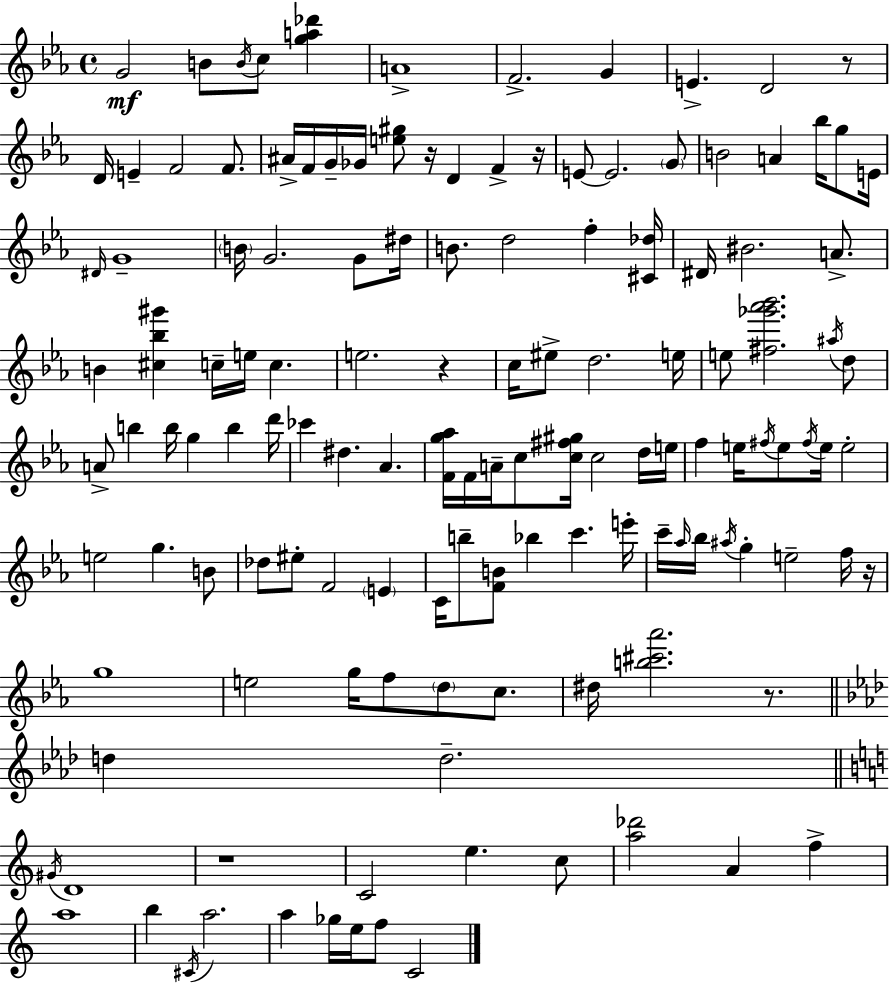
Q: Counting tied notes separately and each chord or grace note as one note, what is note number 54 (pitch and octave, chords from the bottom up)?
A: [F#5,Gb6,Ab6,Bb6]